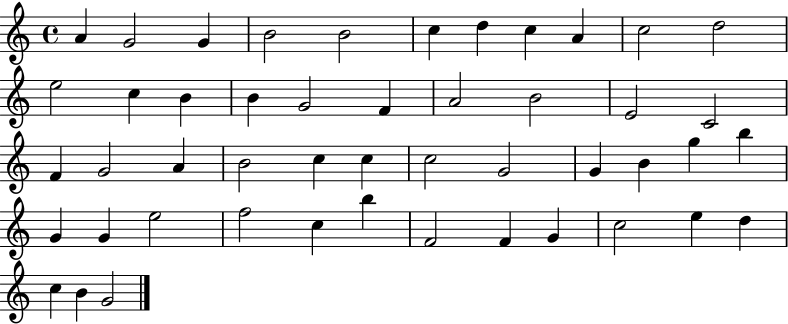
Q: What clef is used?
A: treble